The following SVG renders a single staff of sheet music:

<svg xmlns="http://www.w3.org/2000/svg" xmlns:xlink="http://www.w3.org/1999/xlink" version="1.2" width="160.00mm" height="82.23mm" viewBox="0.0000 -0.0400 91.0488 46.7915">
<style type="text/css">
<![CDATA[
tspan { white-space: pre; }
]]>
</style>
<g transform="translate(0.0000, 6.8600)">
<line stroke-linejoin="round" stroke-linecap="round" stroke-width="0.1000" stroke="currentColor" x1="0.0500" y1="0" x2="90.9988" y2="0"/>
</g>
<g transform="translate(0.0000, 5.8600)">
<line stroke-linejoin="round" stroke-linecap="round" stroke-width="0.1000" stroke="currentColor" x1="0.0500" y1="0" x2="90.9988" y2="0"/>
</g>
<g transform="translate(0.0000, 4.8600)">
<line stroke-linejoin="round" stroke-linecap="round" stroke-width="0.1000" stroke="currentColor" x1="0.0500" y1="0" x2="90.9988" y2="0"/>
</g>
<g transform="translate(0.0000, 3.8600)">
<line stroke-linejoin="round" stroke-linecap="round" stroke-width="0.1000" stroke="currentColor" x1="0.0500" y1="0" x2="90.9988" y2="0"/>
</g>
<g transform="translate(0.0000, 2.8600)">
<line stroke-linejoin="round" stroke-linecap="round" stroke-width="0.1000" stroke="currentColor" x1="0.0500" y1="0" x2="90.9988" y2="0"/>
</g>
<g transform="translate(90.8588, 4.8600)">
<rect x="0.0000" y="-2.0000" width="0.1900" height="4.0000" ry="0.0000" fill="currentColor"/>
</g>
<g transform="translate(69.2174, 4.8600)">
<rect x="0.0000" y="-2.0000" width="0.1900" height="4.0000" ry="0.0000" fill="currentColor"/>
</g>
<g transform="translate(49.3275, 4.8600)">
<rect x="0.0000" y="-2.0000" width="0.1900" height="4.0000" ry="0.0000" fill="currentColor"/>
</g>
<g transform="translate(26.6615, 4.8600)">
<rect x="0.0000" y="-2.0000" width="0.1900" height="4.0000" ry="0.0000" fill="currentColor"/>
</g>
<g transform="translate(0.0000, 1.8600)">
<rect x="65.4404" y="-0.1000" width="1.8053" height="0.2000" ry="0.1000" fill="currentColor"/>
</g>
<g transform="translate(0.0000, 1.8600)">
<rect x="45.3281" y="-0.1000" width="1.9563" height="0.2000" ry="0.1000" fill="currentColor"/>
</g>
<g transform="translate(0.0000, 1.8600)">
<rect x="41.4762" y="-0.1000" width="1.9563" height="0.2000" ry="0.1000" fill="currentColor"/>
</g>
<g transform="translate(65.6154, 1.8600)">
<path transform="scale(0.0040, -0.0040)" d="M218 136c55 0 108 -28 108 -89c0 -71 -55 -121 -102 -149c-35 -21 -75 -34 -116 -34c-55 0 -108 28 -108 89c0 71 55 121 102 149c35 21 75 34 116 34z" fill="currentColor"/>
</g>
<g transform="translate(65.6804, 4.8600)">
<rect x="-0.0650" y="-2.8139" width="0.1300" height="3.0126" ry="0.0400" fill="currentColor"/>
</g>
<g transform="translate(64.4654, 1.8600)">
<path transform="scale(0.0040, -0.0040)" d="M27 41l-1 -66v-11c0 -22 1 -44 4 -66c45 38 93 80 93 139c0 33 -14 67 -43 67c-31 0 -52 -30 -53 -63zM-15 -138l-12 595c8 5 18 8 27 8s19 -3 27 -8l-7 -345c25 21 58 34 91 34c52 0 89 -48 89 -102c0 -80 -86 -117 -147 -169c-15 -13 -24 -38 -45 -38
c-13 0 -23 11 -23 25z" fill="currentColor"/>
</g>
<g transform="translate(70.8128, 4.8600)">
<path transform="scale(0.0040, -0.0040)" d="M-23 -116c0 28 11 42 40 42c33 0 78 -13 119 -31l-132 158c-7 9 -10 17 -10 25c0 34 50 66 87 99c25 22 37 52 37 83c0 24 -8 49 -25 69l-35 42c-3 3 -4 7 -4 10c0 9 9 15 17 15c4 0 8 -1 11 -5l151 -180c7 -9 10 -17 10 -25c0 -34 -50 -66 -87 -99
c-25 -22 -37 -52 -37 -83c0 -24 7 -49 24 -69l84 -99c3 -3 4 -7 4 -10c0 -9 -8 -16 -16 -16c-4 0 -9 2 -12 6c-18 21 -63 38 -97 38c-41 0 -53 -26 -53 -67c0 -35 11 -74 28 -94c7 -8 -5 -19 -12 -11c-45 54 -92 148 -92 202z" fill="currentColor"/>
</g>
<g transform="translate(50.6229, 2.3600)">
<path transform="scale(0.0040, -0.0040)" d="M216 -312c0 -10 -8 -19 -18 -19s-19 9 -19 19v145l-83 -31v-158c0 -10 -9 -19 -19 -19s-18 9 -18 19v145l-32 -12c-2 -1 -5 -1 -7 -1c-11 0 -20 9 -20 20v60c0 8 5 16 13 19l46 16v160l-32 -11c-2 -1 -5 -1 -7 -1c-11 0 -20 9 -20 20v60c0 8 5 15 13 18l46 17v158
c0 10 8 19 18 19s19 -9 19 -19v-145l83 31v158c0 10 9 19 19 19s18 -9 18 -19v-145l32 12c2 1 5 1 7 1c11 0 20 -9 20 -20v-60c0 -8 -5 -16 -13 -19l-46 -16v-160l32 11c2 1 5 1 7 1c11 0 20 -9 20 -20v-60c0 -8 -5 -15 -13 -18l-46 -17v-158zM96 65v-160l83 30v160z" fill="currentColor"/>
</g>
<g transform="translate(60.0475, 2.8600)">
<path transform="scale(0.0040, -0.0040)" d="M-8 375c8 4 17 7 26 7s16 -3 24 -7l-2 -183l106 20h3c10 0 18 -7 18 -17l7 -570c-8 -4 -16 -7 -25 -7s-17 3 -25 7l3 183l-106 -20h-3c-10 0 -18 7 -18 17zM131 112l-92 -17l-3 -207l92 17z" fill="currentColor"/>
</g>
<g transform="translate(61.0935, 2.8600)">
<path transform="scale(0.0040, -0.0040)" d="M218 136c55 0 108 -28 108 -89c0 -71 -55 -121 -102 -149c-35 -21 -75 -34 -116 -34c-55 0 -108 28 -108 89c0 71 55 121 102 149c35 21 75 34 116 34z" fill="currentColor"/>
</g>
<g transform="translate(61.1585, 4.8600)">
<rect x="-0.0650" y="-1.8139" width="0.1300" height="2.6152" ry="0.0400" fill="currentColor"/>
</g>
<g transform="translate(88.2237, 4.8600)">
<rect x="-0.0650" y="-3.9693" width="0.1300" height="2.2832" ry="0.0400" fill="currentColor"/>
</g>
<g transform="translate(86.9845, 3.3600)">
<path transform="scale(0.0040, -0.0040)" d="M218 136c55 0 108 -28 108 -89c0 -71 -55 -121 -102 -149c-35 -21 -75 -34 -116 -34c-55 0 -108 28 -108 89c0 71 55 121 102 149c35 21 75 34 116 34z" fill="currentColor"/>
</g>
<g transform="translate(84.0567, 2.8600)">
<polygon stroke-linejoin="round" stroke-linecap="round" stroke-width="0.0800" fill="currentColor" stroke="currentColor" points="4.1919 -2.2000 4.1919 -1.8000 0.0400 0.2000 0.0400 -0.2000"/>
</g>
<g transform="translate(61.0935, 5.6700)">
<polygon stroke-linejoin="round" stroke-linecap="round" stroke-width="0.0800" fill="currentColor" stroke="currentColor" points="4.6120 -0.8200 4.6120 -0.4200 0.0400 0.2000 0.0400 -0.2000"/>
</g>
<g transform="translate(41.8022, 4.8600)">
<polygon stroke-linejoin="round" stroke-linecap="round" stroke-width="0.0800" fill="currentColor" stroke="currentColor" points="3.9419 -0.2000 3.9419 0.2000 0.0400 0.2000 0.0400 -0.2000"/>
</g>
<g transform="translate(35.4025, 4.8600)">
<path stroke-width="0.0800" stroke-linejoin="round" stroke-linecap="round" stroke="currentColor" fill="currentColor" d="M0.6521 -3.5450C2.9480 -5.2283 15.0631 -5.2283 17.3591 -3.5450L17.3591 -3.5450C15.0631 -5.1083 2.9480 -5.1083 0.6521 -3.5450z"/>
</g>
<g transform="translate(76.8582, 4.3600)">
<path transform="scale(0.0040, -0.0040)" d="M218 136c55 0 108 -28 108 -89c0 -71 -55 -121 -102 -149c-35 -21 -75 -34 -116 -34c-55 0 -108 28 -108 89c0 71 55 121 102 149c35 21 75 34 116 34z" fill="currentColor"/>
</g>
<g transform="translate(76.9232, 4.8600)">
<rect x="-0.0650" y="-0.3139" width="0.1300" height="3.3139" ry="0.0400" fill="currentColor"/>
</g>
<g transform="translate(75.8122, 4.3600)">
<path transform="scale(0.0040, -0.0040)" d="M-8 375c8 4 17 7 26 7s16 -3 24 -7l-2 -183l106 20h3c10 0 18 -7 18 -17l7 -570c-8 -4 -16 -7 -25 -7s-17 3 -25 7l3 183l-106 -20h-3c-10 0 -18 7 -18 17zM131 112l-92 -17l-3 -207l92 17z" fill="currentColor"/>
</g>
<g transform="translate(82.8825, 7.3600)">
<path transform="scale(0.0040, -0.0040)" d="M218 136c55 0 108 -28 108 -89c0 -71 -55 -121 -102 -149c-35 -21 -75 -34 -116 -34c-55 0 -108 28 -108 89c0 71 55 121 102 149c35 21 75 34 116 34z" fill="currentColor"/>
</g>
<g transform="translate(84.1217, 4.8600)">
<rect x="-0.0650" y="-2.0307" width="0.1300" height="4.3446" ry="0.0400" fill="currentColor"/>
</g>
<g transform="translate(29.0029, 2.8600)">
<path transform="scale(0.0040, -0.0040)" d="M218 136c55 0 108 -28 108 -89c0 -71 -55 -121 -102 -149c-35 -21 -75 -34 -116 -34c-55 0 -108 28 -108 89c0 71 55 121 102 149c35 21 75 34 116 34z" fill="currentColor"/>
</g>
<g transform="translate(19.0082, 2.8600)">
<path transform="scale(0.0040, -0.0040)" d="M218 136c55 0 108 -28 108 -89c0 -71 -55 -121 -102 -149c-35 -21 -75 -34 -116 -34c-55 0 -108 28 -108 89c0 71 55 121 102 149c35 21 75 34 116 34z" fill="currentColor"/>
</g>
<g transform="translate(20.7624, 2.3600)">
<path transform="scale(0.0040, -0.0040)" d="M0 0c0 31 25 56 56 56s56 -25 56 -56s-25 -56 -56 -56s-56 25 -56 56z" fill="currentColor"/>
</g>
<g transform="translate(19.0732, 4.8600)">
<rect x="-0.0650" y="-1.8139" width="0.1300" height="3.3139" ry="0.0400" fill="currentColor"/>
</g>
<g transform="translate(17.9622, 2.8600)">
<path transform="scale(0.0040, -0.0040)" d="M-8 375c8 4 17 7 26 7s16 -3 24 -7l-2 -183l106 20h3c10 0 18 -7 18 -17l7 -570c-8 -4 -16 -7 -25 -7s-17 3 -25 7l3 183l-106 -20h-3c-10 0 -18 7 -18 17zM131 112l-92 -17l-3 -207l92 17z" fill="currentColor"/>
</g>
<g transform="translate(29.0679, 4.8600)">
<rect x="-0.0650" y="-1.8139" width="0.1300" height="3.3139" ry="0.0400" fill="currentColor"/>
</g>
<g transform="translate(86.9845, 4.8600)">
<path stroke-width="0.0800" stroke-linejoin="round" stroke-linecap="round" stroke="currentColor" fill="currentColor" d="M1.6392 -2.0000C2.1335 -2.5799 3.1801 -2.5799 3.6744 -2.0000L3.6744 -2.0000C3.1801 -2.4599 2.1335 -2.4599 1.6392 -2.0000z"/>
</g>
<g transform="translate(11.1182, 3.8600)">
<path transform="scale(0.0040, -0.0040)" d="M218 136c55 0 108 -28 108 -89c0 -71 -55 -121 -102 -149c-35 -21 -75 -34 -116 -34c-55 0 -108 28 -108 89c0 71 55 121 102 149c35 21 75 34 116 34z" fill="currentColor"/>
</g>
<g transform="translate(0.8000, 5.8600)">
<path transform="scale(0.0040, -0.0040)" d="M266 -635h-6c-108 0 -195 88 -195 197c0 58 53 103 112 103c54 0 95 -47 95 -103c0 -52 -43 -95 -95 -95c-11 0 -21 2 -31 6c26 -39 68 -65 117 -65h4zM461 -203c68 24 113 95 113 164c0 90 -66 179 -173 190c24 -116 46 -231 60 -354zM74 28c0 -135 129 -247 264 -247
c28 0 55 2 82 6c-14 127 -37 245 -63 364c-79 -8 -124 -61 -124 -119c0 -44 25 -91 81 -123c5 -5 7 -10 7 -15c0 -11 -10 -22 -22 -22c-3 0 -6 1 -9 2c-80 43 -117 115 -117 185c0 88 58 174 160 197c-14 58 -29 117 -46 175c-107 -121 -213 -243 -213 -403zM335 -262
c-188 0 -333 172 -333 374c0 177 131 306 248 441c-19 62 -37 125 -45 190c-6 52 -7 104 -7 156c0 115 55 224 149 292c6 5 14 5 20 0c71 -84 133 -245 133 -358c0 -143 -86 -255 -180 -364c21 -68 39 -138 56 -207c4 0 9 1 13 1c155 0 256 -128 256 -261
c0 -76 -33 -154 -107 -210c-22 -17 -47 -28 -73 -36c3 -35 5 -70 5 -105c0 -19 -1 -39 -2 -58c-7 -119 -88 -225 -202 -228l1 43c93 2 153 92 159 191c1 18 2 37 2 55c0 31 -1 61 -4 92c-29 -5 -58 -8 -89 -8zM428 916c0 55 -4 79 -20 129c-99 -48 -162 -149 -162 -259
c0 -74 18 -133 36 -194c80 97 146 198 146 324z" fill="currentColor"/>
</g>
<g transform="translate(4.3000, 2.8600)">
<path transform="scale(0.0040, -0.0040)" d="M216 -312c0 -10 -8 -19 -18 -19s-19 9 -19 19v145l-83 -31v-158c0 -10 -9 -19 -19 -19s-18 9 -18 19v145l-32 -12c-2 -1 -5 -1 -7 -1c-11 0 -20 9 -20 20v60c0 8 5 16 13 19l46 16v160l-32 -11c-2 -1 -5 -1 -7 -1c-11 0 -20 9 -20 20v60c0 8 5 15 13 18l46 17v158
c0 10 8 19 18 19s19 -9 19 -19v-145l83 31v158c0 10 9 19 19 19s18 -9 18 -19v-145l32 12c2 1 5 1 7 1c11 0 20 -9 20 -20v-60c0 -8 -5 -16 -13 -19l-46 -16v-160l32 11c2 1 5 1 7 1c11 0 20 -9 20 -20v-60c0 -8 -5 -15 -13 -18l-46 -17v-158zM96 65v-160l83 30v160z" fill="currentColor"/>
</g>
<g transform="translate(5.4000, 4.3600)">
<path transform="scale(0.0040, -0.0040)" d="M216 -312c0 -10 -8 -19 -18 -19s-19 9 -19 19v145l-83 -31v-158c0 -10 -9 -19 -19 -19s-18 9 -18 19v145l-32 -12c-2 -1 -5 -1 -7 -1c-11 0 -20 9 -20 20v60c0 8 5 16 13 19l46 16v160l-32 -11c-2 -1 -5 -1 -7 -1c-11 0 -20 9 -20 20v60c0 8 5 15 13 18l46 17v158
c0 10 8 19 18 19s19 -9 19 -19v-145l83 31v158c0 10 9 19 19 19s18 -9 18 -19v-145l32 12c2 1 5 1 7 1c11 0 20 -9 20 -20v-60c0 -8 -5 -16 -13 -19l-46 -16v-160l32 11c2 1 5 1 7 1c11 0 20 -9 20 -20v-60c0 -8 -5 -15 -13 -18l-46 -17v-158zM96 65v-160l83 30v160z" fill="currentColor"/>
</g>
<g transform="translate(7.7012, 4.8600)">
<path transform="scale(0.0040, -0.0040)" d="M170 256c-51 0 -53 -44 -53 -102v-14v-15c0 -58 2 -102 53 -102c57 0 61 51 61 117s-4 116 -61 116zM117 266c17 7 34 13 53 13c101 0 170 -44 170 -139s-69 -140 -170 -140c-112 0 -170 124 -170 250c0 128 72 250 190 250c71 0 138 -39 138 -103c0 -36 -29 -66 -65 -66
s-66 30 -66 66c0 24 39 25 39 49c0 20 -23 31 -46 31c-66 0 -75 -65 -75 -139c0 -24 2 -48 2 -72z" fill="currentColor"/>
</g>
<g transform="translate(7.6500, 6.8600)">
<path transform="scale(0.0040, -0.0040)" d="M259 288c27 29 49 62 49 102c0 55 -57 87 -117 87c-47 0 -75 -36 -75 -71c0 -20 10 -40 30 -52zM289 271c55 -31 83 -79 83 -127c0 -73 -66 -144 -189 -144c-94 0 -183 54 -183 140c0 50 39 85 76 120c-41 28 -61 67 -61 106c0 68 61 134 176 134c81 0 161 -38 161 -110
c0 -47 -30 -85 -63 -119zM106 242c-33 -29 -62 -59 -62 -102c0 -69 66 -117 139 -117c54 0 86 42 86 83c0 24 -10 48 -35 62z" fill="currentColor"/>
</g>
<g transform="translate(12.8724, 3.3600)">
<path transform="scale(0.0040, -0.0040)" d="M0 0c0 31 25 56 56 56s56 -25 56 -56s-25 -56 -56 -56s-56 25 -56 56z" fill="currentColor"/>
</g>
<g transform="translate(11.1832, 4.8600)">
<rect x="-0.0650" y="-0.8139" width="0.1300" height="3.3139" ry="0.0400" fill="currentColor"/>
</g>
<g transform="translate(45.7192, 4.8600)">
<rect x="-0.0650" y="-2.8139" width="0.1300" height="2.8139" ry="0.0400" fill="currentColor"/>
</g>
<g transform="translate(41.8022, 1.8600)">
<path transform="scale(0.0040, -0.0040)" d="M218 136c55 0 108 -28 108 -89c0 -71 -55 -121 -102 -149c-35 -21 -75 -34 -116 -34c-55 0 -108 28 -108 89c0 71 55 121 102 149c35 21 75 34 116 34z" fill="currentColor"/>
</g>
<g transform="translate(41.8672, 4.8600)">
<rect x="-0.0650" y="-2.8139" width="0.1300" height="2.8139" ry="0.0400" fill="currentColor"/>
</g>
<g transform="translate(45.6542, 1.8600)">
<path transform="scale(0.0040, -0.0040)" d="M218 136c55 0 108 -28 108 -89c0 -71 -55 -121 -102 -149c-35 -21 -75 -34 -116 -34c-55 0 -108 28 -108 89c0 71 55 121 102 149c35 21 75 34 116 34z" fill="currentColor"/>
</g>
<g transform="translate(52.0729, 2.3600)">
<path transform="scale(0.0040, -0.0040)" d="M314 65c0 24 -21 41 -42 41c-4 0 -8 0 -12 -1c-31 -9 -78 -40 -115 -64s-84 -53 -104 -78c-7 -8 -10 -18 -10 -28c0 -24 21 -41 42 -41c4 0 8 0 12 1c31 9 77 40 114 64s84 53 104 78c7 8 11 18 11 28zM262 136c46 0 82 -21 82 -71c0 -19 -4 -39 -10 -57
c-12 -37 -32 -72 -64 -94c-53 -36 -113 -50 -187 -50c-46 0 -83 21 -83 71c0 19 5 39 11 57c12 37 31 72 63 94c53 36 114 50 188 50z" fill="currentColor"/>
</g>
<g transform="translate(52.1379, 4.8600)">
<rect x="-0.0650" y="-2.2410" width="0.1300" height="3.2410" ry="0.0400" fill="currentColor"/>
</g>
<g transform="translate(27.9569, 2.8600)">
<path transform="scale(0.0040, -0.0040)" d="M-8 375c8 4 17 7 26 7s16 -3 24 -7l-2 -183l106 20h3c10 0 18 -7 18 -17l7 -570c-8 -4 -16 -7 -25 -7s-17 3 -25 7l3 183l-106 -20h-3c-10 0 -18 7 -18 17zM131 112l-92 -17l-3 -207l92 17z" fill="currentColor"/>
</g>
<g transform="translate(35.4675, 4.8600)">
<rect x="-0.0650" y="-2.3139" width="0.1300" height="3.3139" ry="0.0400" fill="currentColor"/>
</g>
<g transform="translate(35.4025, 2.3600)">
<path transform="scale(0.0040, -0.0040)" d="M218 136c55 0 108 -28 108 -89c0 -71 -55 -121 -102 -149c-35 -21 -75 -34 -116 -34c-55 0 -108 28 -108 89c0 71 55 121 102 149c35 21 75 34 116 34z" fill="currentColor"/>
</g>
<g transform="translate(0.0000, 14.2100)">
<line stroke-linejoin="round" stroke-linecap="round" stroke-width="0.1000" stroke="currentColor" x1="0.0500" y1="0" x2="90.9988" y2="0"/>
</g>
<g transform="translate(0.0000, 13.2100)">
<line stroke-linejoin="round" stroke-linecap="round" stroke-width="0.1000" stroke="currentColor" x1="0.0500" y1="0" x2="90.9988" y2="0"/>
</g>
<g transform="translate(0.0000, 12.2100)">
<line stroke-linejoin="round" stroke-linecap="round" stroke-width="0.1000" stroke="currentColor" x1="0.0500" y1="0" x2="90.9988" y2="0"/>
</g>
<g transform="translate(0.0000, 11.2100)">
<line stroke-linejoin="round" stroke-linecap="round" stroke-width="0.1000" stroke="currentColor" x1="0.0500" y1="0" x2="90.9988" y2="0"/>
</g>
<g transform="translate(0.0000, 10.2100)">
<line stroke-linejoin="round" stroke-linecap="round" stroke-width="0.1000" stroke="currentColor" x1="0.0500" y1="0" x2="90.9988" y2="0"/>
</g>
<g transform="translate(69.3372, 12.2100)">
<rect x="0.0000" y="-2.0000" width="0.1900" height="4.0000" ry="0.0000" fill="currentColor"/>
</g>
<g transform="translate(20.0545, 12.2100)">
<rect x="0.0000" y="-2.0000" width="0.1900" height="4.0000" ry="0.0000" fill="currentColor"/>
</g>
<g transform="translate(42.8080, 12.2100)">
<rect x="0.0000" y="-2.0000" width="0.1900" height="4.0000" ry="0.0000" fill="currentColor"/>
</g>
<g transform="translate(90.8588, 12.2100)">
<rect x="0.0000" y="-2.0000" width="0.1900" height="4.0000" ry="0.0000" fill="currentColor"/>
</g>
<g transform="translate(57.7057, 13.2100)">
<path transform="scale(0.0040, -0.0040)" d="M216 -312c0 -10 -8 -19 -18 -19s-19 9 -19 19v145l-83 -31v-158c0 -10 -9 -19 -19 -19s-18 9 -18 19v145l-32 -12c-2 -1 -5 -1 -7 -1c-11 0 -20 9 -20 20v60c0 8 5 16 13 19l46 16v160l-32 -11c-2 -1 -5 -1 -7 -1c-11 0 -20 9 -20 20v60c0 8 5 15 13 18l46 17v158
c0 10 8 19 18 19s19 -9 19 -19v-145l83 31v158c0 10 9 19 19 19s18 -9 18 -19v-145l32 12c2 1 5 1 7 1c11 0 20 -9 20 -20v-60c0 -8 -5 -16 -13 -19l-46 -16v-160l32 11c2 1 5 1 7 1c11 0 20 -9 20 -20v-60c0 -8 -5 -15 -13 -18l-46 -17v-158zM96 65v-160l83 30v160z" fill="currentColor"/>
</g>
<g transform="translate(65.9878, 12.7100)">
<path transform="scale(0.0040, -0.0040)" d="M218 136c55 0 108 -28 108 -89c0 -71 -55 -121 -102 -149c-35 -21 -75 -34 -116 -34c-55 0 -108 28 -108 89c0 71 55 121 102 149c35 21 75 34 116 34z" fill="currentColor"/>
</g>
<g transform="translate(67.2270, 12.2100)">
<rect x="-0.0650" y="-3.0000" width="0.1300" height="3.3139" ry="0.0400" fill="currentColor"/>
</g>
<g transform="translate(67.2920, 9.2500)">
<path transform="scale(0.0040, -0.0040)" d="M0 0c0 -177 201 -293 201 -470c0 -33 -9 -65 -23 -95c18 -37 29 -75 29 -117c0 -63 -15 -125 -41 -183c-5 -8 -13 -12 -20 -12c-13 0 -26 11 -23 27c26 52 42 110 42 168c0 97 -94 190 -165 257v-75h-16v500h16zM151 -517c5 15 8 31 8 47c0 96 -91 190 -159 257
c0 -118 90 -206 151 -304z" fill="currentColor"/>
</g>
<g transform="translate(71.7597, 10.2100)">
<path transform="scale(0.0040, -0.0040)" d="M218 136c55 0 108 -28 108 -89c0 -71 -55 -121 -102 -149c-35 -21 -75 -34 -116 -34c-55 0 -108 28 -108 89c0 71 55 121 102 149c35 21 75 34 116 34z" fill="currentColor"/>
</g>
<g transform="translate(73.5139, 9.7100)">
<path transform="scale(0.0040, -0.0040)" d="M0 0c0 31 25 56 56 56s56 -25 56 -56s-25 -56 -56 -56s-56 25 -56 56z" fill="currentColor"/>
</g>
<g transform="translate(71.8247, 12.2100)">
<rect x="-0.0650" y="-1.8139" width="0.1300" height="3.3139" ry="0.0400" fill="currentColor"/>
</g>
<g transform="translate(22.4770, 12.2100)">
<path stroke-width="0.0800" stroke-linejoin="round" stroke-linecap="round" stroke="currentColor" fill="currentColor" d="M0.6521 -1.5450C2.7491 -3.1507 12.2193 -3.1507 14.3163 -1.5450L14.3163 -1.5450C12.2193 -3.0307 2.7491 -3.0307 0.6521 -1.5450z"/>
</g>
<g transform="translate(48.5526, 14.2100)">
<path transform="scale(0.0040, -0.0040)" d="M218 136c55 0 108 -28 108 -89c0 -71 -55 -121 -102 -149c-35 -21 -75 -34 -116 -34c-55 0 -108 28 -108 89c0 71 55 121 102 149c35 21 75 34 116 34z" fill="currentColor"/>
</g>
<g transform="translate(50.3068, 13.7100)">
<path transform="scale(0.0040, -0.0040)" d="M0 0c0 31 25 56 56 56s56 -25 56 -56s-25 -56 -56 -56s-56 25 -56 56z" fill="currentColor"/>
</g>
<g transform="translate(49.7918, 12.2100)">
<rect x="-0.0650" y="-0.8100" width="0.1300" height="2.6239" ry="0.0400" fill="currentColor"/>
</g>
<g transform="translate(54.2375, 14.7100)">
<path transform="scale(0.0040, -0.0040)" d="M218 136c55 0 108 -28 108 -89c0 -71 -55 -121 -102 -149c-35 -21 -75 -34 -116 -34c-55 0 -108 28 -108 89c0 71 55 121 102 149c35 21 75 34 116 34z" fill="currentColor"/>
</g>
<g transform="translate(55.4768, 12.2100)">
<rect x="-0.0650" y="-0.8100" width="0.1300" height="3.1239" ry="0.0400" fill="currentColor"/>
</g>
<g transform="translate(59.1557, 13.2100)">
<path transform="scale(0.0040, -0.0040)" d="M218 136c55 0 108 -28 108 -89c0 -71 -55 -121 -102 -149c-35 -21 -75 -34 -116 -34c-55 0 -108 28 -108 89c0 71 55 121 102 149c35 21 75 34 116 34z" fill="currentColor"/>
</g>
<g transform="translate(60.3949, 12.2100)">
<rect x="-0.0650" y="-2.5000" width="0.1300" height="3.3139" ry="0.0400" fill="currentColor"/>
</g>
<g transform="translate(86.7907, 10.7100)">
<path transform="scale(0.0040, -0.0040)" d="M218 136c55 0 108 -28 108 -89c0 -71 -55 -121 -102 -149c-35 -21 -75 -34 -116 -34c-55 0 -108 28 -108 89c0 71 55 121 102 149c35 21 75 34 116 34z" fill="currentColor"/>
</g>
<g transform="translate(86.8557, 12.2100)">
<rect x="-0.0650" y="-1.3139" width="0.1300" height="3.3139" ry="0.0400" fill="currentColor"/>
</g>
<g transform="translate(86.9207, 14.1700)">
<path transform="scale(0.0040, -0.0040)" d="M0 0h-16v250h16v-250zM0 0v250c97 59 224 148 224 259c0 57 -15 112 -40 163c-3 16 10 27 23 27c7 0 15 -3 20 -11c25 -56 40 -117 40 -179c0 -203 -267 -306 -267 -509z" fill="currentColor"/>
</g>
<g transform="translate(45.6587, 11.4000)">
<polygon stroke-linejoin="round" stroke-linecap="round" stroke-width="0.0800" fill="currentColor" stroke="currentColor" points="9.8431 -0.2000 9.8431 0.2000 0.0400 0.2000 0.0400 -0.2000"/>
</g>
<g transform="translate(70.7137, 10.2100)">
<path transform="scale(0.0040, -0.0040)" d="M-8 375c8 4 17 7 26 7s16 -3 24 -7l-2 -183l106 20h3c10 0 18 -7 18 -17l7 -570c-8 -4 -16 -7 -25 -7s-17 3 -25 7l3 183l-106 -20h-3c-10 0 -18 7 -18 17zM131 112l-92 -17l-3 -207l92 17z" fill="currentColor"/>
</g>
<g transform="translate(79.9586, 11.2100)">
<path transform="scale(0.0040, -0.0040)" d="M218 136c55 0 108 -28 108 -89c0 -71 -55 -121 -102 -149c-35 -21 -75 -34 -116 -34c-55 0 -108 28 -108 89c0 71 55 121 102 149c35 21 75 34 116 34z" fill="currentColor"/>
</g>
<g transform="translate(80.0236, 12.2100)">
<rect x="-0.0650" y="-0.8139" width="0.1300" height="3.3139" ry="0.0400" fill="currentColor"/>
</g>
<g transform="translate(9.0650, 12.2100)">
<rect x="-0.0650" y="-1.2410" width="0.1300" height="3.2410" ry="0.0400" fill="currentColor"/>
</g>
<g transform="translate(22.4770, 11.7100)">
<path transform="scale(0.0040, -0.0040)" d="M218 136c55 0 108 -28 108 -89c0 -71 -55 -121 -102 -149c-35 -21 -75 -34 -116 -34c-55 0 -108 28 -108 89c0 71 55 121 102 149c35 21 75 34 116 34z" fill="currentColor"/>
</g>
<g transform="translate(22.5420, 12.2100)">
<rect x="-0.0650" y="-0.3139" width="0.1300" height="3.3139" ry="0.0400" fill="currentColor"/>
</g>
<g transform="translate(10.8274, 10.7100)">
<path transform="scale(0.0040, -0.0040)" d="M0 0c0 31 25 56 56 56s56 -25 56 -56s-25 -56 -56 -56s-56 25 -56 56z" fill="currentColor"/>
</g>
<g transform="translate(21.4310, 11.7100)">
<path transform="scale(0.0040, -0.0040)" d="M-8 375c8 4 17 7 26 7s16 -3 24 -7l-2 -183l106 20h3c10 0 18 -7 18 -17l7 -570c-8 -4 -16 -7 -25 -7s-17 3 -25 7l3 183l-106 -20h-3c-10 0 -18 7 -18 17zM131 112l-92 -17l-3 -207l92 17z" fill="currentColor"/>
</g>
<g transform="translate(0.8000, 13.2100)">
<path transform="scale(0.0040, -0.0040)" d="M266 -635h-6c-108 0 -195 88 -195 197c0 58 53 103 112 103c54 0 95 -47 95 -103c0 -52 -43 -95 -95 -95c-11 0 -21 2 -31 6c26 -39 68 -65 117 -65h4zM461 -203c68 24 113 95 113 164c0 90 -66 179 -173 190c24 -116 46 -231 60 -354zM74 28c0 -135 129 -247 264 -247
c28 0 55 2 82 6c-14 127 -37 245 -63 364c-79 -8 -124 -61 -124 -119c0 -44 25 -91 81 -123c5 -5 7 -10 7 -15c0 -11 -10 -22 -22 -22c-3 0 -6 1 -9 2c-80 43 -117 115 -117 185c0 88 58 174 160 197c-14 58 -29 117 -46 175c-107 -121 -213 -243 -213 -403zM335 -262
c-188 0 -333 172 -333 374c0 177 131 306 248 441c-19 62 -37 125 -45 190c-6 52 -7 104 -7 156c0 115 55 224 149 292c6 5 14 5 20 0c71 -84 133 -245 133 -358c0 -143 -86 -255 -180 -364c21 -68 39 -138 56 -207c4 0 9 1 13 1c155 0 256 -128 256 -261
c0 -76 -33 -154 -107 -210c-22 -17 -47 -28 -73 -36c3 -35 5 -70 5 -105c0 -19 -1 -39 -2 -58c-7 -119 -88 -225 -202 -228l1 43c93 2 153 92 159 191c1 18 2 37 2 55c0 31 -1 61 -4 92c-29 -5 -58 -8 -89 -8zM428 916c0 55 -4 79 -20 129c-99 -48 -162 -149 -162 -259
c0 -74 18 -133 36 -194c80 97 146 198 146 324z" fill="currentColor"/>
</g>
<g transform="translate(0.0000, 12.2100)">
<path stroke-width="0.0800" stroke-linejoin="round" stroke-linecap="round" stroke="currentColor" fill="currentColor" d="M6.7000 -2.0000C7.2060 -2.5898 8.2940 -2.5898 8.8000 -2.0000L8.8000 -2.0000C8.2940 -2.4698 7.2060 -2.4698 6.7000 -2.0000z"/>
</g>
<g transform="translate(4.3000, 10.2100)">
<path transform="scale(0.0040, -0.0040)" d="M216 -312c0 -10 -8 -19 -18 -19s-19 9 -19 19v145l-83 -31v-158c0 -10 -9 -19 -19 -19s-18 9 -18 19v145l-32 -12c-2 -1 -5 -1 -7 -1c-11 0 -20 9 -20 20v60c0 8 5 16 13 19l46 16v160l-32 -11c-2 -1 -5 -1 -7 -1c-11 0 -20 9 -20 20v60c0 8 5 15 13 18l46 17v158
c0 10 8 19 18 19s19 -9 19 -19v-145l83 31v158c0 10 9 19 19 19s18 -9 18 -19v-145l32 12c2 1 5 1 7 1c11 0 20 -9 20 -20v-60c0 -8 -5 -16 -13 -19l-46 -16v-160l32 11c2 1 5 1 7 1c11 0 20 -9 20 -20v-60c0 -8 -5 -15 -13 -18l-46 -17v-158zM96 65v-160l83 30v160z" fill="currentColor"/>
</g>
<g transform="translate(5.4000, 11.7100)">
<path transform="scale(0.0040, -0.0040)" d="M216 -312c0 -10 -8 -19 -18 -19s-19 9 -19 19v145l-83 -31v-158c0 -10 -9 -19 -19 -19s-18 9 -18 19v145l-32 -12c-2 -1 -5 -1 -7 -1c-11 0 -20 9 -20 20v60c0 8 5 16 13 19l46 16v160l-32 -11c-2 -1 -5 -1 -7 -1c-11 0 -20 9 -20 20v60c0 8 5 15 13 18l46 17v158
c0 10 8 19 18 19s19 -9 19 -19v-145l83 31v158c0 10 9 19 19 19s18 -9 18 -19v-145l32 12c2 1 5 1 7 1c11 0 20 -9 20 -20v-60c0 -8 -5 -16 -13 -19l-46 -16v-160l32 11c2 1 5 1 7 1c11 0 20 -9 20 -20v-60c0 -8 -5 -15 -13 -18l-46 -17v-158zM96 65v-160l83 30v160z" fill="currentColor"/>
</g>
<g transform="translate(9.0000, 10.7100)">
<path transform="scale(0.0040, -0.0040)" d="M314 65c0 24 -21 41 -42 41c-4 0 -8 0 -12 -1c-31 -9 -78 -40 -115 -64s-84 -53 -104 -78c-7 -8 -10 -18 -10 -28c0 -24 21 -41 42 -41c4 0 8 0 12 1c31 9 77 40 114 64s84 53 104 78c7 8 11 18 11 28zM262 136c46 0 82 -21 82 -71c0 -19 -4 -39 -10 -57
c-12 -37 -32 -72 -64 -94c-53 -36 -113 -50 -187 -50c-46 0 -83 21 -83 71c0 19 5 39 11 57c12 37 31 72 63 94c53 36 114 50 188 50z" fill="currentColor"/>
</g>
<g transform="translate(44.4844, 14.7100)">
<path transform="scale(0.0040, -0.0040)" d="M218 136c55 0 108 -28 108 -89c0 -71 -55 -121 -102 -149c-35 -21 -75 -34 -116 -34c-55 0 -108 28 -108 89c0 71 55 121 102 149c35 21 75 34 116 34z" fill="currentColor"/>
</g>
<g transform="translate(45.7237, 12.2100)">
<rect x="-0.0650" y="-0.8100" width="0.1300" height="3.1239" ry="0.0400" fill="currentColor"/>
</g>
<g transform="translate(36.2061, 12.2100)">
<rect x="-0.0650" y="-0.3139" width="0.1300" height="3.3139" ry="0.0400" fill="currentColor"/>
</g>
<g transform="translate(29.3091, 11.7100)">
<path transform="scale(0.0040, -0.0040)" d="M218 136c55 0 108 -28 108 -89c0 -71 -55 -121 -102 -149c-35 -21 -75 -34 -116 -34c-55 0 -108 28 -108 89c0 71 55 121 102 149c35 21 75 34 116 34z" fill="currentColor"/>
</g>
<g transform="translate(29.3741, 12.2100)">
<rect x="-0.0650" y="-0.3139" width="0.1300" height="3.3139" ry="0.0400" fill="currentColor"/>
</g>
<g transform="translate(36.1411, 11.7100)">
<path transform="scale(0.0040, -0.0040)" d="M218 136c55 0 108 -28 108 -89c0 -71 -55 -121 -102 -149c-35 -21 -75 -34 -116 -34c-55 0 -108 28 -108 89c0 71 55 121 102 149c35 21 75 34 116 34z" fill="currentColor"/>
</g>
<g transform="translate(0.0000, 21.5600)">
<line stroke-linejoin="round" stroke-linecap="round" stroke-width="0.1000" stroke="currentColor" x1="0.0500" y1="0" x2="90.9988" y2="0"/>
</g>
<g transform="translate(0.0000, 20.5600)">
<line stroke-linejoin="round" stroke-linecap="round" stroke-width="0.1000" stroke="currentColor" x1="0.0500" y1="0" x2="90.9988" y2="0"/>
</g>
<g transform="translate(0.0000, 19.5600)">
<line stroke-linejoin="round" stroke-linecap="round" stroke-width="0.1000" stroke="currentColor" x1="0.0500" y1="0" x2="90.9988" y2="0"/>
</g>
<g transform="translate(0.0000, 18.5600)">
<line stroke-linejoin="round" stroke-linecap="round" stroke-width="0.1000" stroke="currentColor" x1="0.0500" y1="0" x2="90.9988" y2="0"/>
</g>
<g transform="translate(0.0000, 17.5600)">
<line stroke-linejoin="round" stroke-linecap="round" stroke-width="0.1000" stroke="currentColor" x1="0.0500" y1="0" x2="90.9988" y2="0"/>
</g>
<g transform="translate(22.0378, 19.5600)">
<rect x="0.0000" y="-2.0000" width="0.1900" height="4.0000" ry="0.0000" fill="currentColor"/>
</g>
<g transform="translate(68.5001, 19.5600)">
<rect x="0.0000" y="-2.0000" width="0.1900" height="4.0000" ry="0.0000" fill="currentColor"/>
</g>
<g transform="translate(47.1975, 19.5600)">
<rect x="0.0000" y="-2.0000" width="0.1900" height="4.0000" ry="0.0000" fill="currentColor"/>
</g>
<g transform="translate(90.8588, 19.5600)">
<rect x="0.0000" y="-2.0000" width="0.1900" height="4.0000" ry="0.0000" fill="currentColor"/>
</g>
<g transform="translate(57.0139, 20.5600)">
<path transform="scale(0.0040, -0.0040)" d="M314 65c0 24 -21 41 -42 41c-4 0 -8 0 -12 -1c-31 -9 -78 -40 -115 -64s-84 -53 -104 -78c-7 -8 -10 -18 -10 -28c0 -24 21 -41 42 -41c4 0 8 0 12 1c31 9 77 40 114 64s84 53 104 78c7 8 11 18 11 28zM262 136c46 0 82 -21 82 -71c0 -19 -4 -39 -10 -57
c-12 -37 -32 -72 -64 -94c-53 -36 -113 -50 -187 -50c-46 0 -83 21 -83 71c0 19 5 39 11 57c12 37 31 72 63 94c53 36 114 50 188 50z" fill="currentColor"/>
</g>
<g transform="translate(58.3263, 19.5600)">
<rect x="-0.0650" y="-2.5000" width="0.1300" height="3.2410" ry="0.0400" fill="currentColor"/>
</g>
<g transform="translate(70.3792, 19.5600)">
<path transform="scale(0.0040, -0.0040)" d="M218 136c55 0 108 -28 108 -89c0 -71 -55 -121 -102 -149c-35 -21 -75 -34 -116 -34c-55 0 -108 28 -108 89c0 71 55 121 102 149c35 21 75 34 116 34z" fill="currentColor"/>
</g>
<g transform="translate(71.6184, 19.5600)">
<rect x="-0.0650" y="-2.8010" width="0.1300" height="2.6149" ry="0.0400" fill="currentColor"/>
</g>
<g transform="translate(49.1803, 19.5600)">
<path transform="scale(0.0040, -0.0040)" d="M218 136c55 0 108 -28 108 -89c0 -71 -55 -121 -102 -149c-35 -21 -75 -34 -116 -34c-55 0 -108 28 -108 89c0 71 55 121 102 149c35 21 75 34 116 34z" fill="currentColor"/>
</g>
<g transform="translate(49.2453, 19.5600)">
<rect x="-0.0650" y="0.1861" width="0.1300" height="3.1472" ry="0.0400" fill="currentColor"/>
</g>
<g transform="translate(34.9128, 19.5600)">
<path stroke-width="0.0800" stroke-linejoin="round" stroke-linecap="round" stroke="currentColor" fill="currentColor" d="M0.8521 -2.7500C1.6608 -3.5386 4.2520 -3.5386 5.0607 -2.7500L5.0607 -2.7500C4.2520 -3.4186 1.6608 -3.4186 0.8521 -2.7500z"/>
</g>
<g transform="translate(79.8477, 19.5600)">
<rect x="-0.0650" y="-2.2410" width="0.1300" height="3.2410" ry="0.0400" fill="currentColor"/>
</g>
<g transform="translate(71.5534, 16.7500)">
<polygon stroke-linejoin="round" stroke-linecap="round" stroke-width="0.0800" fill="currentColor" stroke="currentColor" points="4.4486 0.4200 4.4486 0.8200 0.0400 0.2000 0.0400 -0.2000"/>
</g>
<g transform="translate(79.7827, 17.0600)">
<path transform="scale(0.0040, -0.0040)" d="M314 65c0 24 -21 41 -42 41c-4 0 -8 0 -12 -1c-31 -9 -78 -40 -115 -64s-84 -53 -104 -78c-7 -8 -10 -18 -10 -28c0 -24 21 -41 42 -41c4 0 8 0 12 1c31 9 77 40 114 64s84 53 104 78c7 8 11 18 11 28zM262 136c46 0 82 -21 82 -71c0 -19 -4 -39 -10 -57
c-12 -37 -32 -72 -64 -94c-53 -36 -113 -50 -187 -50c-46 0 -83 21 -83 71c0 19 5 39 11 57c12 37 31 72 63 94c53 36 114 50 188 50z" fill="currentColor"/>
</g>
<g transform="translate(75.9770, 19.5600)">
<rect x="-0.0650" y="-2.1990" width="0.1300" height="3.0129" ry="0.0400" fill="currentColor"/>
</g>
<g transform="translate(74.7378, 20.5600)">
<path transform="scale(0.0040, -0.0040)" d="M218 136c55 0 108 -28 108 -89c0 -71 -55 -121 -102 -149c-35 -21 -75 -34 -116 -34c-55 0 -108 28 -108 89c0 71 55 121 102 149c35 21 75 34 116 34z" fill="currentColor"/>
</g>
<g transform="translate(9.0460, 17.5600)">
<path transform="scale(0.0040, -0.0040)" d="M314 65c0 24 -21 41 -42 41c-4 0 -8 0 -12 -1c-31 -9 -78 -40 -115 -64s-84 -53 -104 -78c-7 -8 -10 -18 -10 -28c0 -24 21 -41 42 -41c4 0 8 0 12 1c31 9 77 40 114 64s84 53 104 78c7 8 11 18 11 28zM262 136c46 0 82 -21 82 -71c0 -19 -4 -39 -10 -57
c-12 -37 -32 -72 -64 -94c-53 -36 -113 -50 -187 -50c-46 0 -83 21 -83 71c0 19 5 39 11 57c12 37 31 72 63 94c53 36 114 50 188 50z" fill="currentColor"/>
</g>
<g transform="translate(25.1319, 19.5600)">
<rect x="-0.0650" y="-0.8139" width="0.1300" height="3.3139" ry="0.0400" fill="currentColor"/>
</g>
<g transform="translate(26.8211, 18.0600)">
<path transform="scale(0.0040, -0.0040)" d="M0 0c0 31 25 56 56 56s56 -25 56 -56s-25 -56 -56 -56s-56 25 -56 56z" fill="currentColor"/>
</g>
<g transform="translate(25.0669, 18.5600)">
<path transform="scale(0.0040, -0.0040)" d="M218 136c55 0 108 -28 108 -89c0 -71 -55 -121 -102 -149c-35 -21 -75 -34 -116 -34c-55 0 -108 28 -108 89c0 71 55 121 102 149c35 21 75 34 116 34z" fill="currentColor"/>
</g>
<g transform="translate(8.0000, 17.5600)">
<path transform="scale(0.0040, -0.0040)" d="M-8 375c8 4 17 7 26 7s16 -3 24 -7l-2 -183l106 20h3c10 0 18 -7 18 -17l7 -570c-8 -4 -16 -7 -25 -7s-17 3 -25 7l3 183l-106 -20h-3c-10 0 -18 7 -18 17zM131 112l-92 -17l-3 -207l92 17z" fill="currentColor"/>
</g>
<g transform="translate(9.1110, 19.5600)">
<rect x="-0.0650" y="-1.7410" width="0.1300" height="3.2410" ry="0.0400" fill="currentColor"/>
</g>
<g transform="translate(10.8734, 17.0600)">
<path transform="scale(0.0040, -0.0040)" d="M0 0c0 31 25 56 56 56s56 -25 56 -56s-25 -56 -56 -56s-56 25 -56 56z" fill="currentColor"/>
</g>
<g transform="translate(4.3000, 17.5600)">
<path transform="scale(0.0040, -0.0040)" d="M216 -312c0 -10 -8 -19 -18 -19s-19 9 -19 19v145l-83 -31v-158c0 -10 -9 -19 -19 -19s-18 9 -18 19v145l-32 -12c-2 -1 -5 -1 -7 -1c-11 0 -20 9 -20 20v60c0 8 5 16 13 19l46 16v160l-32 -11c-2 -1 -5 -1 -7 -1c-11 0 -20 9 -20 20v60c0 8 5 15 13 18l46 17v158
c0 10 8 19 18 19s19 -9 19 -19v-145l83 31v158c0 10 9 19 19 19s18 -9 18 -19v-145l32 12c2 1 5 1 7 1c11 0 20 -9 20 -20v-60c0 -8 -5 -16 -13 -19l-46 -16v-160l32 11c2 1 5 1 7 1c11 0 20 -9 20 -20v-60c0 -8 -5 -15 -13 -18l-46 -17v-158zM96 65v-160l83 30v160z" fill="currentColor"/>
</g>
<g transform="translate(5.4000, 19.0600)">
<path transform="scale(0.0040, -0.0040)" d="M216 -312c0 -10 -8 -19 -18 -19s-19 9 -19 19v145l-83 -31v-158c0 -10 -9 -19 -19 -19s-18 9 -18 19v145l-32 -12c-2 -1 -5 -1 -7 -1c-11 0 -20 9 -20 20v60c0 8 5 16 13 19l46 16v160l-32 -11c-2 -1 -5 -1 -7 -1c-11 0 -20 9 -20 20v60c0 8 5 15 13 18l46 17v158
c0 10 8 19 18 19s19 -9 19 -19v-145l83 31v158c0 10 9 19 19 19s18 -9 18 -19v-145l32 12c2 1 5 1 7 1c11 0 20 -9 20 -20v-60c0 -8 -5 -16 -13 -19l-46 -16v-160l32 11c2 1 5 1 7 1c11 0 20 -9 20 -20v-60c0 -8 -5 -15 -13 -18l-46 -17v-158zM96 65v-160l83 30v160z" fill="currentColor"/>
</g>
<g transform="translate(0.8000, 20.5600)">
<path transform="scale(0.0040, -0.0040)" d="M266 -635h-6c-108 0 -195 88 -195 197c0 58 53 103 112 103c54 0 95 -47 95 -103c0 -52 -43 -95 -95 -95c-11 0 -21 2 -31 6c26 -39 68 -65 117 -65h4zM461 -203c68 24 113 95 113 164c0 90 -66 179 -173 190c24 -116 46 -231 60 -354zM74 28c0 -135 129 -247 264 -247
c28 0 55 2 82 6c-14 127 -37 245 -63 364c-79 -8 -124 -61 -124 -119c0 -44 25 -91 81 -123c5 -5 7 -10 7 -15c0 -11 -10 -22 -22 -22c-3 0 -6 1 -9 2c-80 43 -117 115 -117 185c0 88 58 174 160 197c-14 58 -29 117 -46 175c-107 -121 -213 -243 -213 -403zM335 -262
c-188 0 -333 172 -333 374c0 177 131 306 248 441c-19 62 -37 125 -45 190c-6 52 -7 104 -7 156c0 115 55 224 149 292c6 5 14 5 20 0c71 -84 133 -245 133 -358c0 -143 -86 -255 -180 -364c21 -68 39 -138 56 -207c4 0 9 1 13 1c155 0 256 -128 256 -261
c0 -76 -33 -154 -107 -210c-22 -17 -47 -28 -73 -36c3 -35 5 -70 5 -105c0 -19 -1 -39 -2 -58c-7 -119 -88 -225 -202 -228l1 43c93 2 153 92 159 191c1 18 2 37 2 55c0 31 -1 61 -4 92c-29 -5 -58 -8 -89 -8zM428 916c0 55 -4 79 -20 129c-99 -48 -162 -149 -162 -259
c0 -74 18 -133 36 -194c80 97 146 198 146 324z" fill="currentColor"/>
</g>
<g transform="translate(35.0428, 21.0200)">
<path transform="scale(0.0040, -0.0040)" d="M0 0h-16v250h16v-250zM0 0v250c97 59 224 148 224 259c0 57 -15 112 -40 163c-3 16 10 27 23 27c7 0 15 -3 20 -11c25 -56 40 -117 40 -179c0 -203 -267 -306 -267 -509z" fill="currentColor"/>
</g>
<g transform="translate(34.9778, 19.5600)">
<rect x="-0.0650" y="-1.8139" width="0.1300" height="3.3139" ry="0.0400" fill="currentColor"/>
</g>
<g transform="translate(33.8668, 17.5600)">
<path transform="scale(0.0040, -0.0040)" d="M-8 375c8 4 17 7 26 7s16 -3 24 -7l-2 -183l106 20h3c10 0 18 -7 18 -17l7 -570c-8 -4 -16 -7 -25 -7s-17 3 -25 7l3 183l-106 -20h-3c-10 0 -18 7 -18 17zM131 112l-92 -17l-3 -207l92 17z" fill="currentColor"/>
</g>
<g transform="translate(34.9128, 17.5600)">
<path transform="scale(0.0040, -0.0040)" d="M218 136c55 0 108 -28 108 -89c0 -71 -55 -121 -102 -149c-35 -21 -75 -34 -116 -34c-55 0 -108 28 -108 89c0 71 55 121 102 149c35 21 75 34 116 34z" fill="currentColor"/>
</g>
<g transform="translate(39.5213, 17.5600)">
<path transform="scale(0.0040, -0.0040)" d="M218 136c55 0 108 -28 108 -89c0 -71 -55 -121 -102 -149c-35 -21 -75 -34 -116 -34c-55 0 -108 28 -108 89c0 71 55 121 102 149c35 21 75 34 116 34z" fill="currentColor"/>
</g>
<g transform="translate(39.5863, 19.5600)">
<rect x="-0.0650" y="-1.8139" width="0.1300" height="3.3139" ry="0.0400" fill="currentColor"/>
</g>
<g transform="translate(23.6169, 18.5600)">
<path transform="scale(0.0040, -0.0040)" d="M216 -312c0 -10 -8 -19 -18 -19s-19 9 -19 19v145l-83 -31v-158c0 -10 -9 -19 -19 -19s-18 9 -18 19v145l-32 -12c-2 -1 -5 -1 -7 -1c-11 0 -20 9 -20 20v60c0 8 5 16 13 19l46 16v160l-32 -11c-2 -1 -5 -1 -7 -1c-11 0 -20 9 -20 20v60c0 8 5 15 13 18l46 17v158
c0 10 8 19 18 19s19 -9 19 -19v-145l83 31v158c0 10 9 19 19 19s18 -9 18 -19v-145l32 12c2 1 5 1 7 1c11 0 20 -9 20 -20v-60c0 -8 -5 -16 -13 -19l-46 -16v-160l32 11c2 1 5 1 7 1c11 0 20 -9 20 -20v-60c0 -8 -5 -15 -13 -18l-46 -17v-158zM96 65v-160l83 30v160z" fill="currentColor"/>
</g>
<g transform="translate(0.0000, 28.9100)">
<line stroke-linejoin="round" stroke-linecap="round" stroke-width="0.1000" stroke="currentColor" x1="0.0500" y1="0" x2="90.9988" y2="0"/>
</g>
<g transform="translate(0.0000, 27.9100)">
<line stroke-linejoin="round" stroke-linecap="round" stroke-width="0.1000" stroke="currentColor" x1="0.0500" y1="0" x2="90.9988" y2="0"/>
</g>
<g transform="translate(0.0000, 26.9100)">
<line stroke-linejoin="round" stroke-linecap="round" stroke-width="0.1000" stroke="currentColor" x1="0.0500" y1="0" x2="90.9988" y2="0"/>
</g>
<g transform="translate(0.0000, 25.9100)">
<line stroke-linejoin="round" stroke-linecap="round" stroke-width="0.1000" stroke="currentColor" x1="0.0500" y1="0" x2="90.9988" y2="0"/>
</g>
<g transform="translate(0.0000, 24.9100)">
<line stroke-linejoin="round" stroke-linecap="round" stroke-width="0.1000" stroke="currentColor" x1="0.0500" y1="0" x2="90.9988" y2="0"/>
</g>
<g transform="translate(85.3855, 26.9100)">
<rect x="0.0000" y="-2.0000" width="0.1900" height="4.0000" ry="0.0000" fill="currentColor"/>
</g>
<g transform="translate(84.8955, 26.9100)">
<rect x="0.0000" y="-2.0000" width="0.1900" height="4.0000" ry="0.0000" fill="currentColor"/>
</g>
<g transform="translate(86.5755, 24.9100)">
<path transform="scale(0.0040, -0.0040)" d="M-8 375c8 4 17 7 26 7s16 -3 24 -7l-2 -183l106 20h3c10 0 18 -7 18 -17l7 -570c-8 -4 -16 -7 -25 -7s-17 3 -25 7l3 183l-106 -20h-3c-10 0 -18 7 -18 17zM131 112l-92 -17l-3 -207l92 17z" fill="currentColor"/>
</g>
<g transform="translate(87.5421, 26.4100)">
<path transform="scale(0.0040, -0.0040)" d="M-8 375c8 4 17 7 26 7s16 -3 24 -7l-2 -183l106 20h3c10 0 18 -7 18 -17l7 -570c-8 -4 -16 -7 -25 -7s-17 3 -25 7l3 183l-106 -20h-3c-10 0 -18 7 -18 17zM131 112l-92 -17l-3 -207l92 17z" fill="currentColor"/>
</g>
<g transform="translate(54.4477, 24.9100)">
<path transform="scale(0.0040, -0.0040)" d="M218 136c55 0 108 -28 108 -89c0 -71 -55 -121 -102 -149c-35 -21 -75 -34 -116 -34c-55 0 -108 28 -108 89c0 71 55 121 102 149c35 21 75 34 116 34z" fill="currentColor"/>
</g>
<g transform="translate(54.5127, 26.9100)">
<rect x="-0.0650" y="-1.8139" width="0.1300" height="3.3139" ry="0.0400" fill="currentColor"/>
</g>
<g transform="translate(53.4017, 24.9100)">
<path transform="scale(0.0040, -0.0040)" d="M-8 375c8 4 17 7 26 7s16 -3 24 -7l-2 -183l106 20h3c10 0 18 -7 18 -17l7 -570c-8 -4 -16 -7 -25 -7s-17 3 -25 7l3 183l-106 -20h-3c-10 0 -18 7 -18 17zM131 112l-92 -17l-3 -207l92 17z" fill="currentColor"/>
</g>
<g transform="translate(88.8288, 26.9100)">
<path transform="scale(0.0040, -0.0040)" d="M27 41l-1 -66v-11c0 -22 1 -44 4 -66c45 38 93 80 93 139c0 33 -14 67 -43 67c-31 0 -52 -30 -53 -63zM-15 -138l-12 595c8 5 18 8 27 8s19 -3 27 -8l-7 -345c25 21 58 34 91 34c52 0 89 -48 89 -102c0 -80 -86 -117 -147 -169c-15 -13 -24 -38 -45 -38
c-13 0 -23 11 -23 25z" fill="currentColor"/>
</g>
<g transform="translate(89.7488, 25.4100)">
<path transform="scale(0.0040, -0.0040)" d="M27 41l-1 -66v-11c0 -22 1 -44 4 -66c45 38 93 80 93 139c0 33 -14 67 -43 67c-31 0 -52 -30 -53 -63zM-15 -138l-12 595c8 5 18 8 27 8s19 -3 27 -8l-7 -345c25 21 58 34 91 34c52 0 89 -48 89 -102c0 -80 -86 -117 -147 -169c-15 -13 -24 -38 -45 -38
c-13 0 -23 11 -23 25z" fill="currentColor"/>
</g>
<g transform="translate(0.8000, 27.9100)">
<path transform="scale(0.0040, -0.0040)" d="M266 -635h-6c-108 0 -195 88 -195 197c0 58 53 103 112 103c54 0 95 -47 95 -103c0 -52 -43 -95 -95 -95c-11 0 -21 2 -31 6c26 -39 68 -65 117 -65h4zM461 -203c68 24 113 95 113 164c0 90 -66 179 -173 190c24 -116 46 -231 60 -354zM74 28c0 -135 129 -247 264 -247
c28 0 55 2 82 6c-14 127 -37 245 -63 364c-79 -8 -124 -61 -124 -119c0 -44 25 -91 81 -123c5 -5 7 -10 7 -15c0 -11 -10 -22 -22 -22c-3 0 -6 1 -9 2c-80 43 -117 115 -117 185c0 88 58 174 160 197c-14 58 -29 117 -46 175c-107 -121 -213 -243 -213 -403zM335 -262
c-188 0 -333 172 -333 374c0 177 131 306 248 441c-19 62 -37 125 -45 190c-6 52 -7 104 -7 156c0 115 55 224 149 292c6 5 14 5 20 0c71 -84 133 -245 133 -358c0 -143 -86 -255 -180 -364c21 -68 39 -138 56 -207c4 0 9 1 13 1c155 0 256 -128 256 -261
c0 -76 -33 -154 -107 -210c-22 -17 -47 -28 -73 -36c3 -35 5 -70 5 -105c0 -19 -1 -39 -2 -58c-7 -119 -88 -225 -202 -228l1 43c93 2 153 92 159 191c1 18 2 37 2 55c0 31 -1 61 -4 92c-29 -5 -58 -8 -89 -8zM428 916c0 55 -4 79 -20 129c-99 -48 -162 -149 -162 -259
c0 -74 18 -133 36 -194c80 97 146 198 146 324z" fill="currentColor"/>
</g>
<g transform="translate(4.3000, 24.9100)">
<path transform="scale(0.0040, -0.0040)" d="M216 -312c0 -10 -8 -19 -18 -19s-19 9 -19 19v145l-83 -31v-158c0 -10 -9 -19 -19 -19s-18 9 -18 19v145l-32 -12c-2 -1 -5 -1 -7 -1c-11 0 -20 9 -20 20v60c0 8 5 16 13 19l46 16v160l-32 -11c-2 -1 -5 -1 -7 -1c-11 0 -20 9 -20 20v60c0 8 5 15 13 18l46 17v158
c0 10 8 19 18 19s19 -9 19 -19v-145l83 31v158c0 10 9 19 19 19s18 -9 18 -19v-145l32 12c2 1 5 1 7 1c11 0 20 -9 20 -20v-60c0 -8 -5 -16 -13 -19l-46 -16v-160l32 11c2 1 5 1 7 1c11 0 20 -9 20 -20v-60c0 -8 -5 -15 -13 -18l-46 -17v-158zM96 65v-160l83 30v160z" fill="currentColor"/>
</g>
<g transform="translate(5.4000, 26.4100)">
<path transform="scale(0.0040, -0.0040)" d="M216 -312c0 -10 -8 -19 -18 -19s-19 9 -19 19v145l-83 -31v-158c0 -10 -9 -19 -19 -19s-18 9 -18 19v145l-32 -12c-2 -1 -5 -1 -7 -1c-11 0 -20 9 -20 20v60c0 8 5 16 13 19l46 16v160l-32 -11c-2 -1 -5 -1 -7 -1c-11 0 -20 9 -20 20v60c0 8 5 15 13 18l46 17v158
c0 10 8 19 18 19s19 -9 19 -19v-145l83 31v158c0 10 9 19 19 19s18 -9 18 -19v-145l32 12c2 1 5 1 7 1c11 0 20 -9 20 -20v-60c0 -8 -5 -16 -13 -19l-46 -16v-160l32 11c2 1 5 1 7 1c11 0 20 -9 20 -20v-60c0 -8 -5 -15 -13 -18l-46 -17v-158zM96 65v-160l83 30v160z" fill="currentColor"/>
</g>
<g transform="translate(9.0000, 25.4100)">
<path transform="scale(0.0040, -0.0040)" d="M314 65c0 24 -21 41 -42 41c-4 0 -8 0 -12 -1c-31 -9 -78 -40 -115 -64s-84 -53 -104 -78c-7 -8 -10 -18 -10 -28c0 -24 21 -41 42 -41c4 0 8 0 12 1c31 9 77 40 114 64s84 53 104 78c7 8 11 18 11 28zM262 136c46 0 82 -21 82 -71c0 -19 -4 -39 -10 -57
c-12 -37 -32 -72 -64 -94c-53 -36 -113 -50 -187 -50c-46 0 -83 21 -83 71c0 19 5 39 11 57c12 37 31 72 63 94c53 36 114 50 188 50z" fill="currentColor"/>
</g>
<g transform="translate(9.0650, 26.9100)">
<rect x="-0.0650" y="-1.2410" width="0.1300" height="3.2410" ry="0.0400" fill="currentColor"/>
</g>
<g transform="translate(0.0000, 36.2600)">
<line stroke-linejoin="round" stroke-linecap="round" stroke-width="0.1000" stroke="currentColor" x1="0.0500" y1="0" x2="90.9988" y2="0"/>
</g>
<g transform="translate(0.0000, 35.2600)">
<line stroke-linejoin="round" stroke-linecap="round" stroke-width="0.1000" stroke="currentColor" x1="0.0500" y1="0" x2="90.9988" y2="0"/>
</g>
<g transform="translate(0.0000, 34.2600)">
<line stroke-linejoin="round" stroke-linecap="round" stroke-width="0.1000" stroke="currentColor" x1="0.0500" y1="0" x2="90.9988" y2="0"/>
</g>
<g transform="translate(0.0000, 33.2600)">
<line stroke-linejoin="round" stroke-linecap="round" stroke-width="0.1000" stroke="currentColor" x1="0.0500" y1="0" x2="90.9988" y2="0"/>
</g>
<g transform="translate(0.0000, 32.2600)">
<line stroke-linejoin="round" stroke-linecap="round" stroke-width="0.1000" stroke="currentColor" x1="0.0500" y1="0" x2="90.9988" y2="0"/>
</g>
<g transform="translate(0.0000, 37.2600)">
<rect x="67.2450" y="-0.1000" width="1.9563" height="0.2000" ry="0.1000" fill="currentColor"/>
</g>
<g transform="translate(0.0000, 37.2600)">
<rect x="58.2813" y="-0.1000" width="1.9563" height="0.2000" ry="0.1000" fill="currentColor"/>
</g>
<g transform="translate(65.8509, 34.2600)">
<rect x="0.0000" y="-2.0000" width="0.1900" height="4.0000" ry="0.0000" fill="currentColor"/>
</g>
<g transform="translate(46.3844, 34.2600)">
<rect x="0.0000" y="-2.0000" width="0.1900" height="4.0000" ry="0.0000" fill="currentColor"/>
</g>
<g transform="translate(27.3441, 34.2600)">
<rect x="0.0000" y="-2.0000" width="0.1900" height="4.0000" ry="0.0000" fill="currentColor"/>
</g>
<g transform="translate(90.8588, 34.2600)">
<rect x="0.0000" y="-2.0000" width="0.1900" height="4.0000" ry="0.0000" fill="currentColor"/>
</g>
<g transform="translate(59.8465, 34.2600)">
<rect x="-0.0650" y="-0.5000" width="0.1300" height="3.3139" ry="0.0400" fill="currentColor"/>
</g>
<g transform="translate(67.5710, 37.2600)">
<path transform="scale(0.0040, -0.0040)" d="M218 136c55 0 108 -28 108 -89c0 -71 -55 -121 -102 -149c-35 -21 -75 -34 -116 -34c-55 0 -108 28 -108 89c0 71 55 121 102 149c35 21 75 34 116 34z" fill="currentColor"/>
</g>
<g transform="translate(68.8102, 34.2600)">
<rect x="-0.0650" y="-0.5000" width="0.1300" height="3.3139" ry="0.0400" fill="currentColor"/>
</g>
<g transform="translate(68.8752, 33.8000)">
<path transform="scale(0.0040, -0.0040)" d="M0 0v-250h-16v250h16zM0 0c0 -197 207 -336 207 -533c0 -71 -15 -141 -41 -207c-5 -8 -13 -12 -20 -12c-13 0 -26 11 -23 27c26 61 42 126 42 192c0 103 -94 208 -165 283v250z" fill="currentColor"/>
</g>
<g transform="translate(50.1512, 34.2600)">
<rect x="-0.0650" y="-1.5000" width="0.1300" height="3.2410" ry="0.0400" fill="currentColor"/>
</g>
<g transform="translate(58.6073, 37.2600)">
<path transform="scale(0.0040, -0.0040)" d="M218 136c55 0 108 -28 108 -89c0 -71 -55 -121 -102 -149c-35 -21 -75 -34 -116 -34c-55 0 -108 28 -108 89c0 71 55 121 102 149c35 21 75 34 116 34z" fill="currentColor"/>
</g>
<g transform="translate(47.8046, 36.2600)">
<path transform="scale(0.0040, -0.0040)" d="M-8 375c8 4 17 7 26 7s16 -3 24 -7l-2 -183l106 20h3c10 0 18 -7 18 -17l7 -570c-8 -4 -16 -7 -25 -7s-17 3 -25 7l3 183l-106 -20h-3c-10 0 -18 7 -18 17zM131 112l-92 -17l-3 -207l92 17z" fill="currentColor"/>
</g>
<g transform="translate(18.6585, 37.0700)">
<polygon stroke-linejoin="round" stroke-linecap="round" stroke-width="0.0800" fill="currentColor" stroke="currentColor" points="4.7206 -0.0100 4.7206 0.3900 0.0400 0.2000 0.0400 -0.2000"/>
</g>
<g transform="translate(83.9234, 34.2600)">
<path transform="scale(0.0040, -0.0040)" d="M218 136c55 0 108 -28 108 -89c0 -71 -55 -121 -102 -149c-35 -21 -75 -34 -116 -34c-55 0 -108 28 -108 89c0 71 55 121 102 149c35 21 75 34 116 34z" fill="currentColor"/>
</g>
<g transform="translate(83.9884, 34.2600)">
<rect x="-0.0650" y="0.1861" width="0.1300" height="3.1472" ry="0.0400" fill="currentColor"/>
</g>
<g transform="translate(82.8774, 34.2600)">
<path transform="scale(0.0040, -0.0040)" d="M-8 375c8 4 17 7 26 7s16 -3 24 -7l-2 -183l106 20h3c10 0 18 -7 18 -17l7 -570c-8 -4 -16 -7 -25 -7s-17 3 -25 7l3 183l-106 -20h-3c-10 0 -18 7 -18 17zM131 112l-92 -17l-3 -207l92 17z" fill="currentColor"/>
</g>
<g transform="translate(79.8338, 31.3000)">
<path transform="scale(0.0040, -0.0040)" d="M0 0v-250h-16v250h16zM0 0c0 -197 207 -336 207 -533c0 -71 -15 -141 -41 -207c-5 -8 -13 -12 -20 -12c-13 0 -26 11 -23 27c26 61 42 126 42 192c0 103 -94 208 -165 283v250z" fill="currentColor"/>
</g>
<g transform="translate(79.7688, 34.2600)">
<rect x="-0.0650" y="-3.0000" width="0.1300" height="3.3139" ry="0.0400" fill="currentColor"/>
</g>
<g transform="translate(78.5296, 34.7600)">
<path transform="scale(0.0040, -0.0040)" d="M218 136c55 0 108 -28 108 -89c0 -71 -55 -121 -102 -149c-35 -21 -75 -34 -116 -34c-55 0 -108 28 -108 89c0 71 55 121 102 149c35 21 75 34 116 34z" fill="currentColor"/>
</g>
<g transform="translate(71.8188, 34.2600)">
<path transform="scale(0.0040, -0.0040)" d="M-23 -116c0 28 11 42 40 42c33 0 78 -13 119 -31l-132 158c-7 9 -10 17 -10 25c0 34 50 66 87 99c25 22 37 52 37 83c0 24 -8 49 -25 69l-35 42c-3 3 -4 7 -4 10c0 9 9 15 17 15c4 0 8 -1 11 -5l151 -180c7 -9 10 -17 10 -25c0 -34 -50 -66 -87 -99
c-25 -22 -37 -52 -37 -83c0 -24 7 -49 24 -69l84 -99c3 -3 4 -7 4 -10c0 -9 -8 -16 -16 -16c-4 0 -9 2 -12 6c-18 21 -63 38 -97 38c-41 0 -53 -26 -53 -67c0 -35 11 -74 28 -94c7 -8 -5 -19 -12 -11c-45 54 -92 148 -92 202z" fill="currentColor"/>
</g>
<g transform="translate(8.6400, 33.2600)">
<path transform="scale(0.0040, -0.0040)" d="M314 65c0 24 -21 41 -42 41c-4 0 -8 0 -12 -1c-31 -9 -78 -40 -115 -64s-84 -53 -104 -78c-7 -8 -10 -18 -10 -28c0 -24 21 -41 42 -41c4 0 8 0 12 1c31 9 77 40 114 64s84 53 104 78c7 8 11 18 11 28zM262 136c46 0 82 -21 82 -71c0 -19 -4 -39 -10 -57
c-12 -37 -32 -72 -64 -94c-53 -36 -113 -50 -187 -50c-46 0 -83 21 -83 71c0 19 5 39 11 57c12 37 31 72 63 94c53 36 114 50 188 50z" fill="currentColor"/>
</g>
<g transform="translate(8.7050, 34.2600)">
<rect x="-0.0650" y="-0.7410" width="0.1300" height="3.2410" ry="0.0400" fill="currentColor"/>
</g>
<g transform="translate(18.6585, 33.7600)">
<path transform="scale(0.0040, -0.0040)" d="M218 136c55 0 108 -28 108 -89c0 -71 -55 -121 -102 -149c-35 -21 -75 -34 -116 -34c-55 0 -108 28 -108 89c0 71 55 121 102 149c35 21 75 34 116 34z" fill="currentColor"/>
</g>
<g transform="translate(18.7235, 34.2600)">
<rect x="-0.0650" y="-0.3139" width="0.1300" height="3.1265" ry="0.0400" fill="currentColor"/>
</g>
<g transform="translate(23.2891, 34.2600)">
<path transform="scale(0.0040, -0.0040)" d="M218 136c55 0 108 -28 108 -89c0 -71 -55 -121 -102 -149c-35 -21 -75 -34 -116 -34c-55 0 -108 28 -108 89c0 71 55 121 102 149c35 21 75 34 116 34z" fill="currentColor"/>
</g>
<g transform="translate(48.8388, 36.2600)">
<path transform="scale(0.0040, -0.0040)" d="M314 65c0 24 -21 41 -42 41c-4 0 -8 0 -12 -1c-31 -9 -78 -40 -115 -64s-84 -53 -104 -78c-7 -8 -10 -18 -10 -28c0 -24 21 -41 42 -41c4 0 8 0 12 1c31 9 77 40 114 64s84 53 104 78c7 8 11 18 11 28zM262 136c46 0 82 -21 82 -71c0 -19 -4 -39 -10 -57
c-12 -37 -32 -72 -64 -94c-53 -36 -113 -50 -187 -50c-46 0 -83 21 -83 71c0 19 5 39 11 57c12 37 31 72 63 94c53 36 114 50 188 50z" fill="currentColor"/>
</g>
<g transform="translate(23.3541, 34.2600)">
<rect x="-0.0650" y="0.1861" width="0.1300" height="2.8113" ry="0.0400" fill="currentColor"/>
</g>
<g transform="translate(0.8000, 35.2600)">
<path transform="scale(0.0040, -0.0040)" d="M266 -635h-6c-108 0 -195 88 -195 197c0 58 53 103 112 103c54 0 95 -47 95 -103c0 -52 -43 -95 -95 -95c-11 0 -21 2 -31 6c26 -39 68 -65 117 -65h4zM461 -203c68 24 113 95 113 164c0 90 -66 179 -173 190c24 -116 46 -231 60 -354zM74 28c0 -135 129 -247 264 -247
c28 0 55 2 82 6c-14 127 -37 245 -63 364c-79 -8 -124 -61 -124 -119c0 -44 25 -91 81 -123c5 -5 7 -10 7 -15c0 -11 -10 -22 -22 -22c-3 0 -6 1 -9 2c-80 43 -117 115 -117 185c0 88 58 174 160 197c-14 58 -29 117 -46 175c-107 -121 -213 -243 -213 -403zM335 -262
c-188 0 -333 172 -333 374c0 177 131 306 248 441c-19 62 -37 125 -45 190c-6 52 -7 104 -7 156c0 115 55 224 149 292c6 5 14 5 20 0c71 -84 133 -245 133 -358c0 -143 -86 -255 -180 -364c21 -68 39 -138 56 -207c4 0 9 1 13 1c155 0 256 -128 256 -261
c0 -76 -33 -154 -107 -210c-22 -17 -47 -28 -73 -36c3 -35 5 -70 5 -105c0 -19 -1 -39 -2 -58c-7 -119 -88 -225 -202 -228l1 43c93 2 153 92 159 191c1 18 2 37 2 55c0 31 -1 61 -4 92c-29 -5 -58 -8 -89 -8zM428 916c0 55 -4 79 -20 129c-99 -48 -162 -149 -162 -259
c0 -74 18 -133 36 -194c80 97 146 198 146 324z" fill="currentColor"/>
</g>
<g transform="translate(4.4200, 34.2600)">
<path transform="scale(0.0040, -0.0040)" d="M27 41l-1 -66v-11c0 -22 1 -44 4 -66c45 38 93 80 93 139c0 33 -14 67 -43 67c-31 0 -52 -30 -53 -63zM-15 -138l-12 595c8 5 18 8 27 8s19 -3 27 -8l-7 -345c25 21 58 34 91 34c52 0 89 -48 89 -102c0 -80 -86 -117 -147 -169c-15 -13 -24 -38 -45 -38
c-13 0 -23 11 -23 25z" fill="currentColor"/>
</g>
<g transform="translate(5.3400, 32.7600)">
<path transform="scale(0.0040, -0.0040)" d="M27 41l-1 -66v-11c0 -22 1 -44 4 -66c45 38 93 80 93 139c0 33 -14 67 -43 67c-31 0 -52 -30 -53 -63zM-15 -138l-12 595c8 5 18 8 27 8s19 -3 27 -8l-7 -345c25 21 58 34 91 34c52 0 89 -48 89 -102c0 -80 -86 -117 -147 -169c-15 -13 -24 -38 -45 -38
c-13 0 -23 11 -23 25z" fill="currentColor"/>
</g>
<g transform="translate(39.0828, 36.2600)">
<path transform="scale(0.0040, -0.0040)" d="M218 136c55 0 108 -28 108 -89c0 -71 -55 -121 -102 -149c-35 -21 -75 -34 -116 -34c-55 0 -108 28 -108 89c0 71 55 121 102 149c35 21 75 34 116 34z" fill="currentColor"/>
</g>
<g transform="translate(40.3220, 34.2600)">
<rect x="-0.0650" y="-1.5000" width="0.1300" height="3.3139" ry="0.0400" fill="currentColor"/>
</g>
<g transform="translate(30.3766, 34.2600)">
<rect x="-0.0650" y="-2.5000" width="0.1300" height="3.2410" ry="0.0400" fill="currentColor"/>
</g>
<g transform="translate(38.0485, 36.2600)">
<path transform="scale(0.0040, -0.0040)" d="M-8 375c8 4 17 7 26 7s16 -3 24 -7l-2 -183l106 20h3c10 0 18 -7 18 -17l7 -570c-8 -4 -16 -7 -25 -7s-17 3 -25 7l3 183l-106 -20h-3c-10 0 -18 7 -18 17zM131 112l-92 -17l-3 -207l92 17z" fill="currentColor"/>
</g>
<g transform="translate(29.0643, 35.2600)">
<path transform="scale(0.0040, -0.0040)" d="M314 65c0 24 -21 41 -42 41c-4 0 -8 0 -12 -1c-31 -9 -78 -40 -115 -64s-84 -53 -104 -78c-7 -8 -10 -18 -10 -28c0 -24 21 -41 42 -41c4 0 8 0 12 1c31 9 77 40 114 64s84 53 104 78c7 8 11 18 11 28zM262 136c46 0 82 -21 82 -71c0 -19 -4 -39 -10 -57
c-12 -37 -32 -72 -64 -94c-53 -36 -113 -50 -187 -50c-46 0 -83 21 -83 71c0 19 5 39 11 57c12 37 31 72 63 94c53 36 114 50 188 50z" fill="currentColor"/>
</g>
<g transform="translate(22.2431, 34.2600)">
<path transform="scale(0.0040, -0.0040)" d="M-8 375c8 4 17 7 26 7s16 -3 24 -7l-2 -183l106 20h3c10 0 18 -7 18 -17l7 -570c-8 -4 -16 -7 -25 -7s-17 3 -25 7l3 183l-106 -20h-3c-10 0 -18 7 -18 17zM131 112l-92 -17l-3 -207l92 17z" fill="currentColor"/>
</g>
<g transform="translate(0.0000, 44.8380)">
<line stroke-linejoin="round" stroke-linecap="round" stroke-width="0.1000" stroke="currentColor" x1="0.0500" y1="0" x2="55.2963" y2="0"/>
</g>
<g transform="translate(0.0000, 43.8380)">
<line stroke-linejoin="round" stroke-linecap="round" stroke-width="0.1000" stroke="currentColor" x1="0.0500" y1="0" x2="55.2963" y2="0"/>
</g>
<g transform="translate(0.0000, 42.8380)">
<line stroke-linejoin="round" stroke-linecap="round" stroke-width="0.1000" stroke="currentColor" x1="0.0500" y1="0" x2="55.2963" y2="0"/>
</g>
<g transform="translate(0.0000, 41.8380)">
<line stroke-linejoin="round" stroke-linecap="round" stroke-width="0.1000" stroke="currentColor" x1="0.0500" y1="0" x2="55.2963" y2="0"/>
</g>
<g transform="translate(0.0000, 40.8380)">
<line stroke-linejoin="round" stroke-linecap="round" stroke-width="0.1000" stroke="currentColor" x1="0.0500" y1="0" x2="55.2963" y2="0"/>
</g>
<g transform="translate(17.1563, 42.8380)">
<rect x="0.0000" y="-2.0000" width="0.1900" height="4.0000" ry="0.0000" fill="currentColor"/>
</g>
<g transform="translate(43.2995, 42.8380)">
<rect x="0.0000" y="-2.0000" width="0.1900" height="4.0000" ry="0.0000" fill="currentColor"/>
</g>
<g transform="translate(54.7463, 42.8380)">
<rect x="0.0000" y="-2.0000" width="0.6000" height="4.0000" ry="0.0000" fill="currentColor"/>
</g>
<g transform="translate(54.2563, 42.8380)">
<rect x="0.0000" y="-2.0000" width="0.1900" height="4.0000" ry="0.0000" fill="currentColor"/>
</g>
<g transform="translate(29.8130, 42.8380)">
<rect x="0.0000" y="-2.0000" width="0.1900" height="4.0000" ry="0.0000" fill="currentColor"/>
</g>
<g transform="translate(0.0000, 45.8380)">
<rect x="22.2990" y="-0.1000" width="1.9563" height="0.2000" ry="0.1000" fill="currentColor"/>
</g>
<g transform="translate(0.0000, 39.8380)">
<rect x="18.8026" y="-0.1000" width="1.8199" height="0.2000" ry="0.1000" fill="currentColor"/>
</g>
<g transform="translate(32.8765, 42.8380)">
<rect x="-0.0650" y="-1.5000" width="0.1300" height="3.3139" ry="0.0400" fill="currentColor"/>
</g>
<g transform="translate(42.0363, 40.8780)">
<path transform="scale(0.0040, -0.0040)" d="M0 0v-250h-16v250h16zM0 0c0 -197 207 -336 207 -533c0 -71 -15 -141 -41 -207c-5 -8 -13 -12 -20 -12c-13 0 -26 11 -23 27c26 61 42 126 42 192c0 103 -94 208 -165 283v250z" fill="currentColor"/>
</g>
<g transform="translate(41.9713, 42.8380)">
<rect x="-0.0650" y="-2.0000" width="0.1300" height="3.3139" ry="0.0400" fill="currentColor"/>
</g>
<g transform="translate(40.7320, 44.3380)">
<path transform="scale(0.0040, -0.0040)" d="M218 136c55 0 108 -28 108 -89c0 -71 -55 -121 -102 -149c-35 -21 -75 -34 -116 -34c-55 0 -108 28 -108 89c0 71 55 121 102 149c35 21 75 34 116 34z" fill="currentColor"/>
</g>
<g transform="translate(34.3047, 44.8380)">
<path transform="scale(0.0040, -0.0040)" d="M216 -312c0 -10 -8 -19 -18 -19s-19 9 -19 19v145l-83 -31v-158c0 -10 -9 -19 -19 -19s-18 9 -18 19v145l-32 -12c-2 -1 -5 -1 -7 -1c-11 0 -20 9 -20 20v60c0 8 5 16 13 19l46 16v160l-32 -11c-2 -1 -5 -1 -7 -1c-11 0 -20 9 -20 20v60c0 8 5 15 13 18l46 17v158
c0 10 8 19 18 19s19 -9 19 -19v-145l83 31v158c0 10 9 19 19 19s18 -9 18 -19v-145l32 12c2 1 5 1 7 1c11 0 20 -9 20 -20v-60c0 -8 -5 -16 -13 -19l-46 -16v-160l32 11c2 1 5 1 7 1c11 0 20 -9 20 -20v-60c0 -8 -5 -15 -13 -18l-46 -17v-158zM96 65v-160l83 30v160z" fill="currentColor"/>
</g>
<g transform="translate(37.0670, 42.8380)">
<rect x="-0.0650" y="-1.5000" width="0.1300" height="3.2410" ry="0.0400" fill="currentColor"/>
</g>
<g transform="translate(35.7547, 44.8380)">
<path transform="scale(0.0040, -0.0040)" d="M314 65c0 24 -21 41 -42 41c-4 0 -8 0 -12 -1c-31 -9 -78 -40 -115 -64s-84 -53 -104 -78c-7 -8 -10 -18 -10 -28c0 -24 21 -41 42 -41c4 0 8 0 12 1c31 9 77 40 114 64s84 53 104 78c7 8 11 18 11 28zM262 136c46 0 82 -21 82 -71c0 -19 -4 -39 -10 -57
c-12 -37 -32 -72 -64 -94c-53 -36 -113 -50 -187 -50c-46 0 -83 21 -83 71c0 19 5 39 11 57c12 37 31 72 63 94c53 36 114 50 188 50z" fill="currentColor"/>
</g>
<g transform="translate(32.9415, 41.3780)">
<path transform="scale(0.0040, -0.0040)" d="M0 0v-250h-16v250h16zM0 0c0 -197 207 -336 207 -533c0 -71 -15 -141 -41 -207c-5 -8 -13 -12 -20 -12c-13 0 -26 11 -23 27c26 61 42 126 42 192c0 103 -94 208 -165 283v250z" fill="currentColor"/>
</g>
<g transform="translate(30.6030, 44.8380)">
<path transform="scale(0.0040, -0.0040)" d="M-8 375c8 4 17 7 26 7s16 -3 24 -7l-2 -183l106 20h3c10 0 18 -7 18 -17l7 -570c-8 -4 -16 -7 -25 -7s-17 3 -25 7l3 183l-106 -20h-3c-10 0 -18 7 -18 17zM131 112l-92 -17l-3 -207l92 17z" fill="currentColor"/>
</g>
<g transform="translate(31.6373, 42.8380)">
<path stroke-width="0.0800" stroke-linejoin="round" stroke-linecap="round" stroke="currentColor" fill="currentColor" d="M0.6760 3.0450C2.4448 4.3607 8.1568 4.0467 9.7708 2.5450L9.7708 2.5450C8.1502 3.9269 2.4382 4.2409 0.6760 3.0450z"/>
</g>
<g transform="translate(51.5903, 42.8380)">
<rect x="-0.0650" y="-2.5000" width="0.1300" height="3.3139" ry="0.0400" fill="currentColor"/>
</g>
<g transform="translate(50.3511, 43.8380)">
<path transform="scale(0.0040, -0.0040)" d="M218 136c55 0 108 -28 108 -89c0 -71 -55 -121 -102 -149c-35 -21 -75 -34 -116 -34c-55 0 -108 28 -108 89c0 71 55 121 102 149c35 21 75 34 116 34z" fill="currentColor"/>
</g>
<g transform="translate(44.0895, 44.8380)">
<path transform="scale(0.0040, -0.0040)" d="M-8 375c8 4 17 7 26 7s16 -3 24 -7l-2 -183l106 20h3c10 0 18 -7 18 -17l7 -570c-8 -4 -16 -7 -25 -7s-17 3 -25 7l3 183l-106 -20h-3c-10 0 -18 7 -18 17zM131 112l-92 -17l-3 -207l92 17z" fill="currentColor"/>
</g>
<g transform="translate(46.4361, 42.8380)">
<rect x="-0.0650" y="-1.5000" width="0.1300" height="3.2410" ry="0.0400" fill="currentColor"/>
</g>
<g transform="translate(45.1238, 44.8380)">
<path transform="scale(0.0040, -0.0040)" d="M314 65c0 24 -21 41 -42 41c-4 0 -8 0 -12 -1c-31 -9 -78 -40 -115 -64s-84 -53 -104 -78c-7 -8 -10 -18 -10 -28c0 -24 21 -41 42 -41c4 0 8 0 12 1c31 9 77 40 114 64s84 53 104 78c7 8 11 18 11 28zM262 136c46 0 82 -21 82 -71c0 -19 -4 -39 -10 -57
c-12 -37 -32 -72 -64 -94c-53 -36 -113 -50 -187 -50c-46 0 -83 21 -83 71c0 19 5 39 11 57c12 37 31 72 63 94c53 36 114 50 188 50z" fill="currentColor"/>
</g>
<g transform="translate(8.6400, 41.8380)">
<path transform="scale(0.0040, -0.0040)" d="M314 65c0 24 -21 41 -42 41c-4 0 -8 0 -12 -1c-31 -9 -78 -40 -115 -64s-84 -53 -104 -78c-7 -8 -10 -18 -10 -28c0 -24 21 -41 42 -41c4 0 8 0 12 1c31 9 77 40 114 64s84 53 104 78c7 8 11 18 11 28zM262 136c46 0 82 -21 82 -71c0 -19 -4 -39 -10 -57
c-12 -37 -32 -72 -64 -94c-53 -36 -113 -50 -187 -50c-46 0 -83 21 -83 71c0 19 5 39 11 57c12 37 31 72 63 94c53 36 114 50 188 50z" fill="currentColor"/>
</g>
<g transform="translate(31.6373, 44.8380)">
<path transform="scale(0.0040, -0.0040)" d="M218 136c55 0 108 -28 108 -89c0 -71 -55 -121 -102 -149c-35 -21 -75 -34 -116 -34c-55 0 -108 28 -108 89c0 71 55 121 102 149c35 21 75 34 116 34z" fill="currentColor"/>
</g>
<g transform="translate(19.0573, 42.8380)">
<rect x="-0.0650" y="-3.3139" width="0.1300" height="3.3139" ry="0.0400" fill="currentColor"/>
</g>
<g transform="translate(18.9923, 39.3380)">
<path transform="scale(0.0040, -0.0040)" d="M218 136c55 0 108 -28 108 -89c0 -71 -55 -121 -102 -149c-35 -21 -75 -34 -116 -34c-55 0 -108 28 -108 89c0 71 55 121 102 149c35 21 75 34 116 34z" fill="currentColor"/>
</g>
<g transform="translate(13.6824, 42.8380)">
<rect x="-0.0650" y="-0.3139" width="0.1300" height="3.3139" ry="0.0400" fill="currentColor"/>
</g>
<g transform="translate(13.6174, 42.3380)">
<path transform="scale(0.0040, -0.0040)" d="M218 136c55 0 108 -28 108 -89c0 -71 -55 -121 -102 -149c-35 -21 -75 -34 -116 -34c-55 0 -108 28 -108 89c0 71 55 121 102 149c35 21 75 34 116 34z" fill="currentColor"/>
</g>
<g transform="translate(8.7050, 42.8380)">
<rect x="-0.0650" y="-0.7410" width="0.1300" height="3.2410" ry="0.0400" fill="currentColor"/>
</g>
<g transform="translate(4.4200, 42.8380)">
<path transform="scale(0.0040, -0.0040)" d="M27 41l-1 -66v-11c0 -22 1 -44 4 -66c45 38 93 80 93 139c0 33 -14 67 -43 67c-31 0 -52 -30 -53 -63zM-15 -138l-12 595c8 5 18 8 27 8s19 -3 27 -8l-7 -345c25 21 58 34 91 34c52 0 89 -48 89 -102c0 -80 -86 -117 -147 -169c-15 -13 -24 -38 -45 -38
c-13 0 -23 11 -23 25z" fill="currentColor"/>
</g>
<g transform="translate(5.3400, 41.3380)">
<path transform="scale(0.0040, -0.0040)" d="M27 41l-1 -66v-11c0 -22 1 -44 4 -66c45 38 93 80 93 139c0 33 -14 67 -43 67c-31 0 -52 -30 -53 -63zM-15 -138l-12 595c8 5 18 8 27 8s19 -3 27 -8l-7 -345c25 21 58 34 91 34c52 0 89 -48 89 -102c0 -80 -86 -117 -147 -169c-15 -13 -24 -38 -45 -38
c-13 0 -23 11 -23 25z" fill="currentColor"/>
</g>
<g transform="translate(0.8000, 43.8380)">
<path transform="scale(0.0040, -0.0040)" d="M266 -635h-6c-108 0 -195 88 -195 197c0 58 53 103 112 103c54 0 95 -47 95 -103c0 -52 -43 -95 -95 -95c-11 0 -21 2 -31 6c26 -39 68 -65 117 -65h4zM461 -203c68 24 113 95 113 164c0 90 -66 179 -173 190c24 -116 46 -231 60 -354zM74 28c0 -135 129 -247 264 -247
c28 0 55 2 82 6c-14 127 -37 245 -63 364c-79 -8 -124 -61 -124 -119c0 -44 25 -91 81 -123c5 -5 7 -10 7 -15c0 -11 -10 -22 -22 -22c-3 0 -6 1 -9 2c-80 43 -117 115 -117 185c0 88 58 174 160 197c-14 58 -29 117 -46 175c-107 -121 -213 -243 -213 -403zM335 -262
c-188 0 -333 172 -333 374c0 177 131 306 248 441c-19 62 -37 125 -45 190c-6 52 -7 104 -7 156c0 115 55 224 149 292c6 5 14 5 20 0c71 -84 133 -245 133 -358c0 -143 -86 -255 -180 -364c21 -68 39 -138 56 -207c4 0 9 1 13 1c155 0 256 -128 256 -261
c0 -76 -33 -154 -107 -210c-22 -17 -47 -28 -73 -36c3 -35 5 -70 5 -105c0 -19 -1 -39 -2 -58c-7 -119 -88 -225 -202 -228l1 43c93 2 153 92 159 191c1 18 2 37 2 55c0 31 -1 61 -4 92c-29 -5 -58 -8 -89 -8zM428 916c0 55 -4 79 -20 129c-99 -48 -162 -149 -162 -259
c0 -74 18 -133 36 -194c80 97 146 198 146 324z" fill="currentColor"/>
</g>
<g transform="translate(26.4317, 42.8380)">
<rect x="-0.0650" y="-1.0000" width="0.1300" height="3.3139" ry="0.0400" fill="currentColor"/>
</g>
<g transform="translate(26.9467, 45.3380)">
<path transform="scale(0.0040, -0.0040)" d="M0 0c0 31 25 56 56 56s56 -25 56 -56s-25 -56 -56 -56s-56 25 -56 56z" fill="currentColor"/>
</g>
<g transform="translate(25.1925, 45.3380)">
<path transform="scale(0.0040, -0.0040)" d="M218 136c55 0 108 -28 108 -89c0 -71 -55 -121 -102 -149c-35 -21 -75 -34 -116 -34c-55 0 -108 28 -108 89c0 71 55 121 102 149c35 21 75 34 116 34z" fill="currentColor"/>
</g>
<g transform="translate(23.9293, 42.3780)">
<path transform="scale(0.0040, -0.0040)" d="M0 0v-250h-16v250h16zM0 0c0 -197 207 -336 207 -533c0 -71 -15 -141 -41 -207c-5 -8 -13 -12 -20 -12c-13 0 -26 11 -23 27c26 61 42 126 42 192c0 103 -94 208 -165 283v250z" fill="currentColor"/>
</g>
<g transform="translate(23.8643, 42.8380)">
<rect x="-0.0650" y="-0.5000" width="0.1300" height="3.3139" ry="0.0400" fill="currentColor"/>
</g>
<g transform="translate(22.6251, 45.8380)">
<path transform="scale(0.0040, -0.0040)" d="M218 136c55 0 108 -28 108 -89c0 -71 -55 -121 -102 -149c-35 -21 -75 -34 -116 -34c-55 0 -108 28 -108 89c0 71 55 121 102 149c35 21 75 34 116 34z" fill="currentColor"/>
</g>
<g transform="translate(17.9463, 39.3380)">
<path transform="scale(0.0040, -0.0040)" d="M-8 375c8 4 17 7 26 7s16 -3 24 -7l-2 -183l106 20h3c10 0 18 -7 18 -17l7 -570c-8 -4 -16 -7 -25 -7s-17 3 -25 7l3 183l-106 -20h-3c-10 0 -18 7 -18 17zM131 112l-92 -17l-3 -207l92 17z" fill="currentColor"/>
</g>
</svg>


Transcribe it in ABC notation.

X:1
T:
M:6/8
L:1/8
K:D
d3 =f3 | =f2 (g2 a a | ^g4) =f _a | z2 =c2 D e- |
e6 | (=c2 =c2 =c2) | D E3/2 D ^G2 A/2 | =f3 d2 e |
=f6 | ^d3 =f- =f2 | B2 G4 | B G g4 |
e4 =f2 ||
K:Bb
d4 c =B | G4 =E2 | =E4 C2 | C z2 A =B2 |
d4 c2 | =b2 C D3 | (=E ^E4 F) | =E4 G2 |]